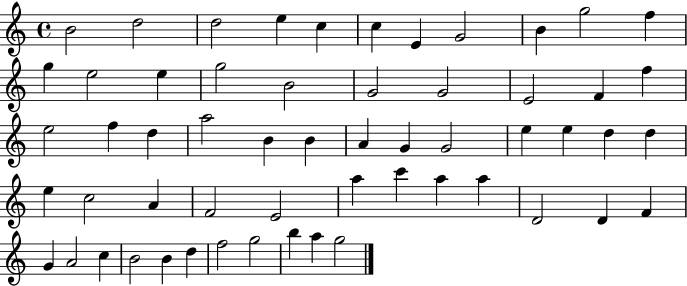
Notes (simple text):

B4/h D5/h D5/h E5/q C5/q C5/q E4/q G4/h B4/q G5/h F5/q G5/q E5/h E5/q G5/h B4/h G4/h G4/h E4/h F4/q F5/q E5/h F5/q D5/q A5/h B4/q B4/q A4/q G4/q G4/h E5/q E5/q D5/q D5/q E5/q C5/h A4/q F4/h E4/h A5/q C6/q A5/q A5/q D4/h D4/q F4/q G4/q A4/h C5/q B4/h B4/q D5/q F5/h G5/h B5/q A5/q G5/h